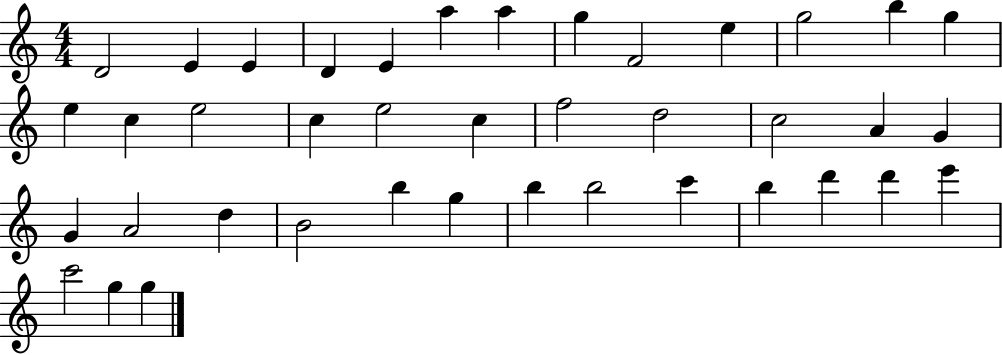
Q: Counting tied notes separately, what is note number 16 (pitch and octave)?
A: E5